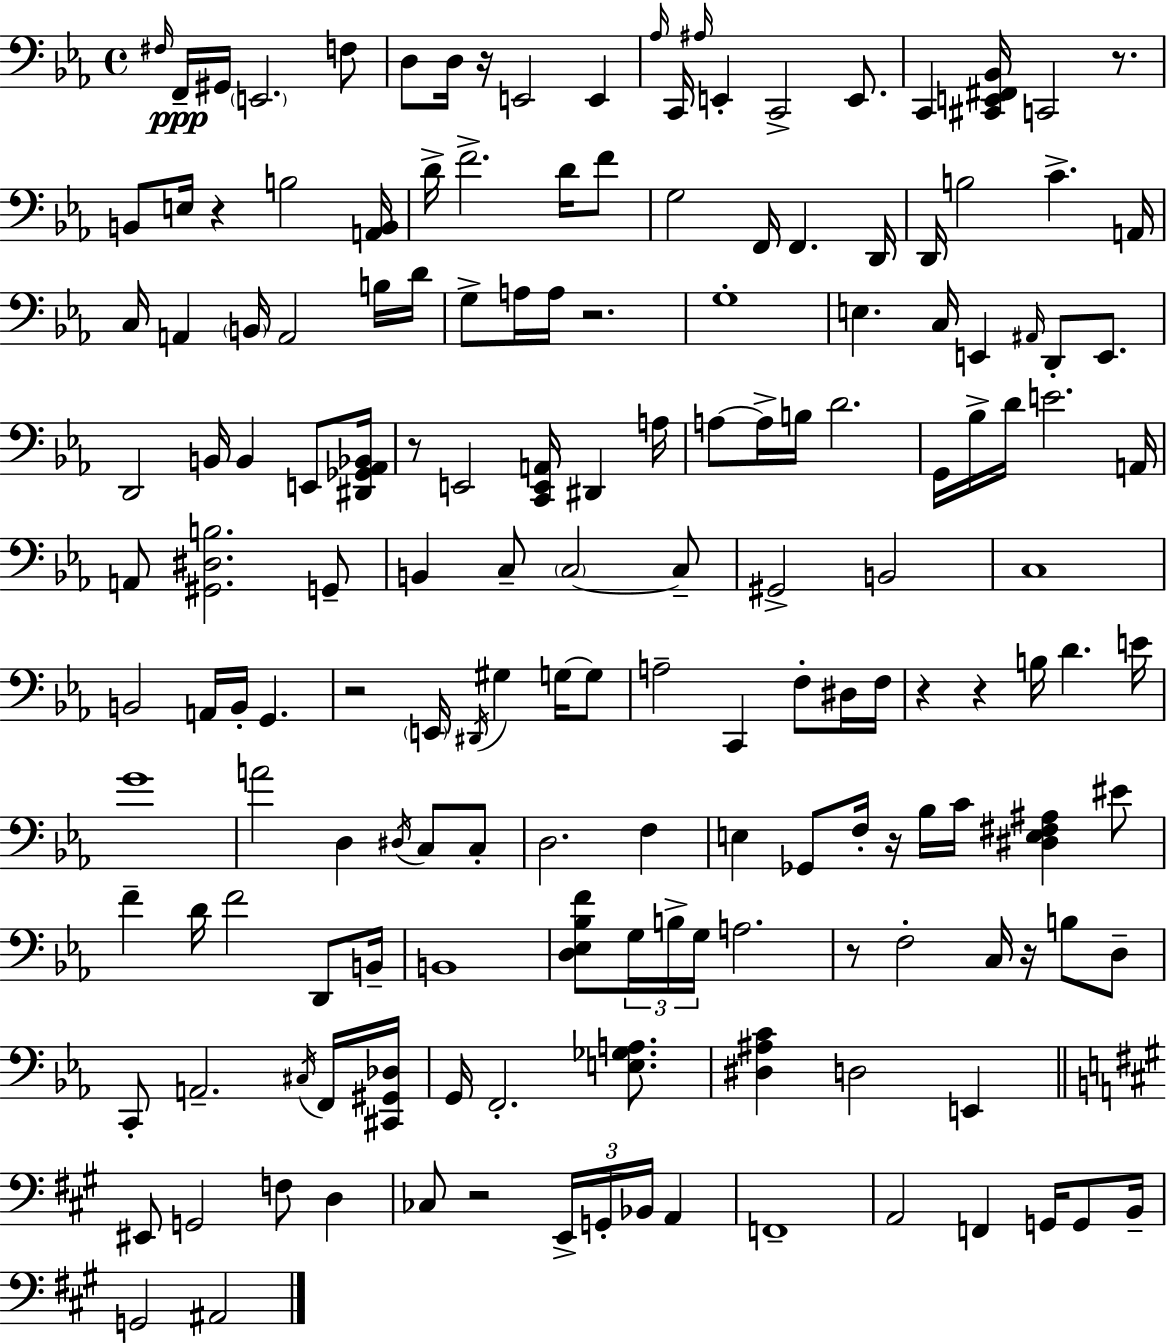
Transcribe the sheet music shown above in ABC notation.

X:1
T:
M:C
L:1/8
K:Cm clef=bass
{^F,/2} !ppp!!tenuto!=F,,/2 ^G,,/2 =E,,6 =F, | D, D,/2 z/2 =E,,4 =E,,2 | {A,/2} C,,/2 {^A,/2} .=E,,2 !accent!C,,4 =E,,3/2 | C,,2 [^C,,=E,,^F,,B,,]/2 =C,,4 z3/2 |
=B,, =E,/2 z2 =B,4 [=A,,=B,,]/2 | !accent!D/2 !accent!F6 D/2 F | G,4 F,,/2 F,,3 D,,/2 | D,,/2 =B,4 !accent!C3 =A,,/2 |
C,/2 =A,,2 =B,,/2 =A,,4 =B,/2 D/2 | !accent!G, =A,/2 =A,/2 z6 | .G,8 | =E,3 C,/2 =E,,2 {^A,,/2} .D,, =E,,3/2 |
D,,4 =B,,/2 =B,,2 =E,, [^D,,_G,,A,,_B,,]/2 | z =E,,4 [C,,=E,,=A,,]/2 ^D,,2 =A,/2 | =A,- !accent!=A,/2 =B,/2 D6 | G,,/2 !accent!B,/2 D/2 =E6 =A,,/2 |
=A,, [^G,,^D,=B,]6 !tenuto!=G,, | =B,,2 !tenuto!C, C,4- !tenuto!C, | !accent!^G,,4 =B,,4 | C,8 |
=B,,4 =A,,/2 .=B,,/2 G,,3 | z4 =E,,/2 {/^D,,/2} ^G,2 =G,/2- =G, | !tenuto!=A,4 C,,2 .F, ^D,/2 F,/2 | z2 z2 =B,/2 D3 =E/2 |
G8 | =A4 D,2 {/^D,/2} C, .C, | D,6 F,2 | =E,2 _G,, .F,/2 z/2 B,/2 C/2 [^D,=E,^F,^A,]2 ^E |
!tenuto!F2 D/2 F4 D,, !tenuto!=B,,/2 | =B,,8 | [D,E,B,F] (3G,/2 !accent!=B,/2 G,/2 =A,6 | z .F,4 C,/2 z/2 =B, !tenuto!D, |
.C,, !tenuto!=A,,6 {/^C,/2} F,,/2 [^C,,^G,,_D,]/2 | G,,/2 .F,,6 [=E,_G,=A,]3/2 | [^D,^A,C]2 =D,4 =E,,2 ||
K:A clef=bass
^E,, =G,,4 =F, D,2 | _C, z4 (3!accent!E,,/2 .=G,,/2 _B,,/2 A,,2 | !tenuto!=F,,8 | A,,4 =F,,2 =G,,/2 =G,, !tenuto!B,,/2 |
=G,,4 ^A,,4 |]